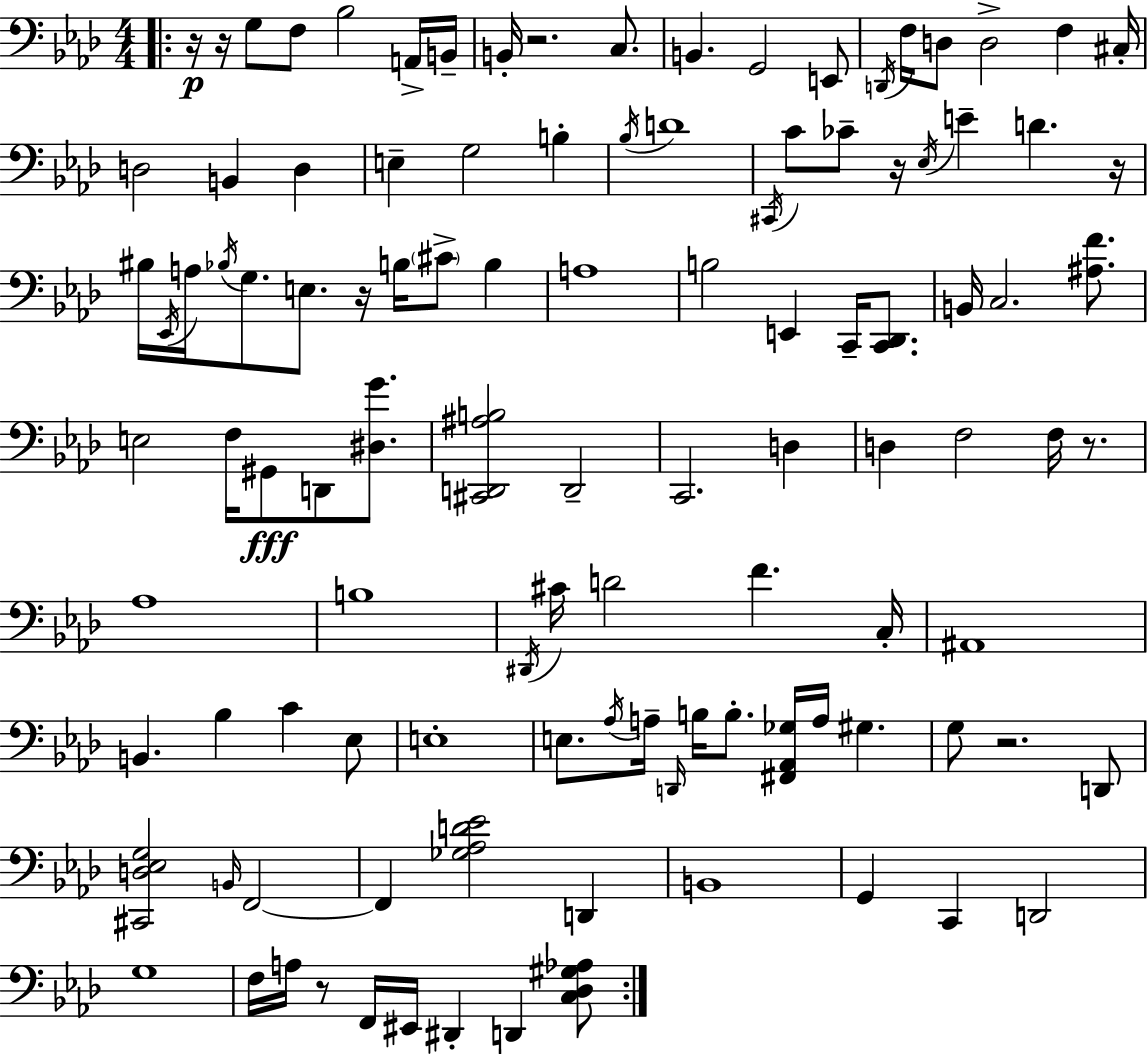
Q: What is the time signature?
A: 4/4